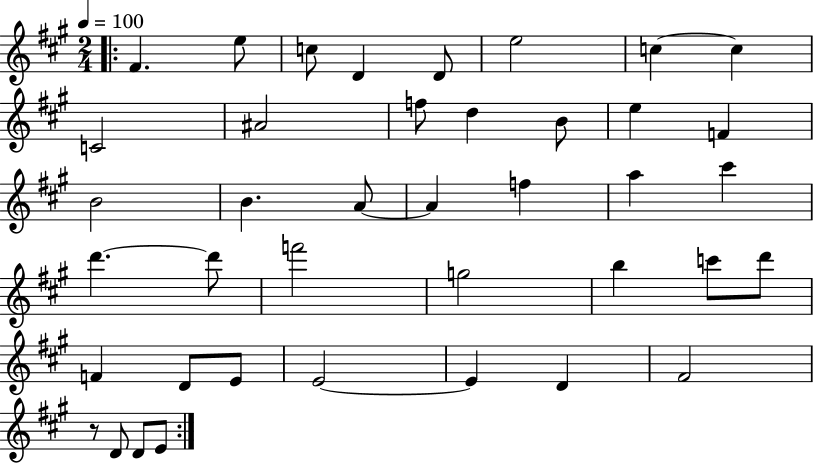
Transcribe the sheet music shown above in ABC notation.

X:1
T:
M:2/4
L:1/8
Q:1/4=100
K:A
|: F3 e | =c D2 D | e4 | =c2- =c2 |
=C4 | ^A4 | =f d2 B | e2 =F2 |
B4 | B3 A- | A2 =f2 | a2 c'2 |
d'3- d' | =f'4 | =g4 | b2 =c' d' |
=F2 D E | E4- | E2 D2 | F4 |
z D D E :|